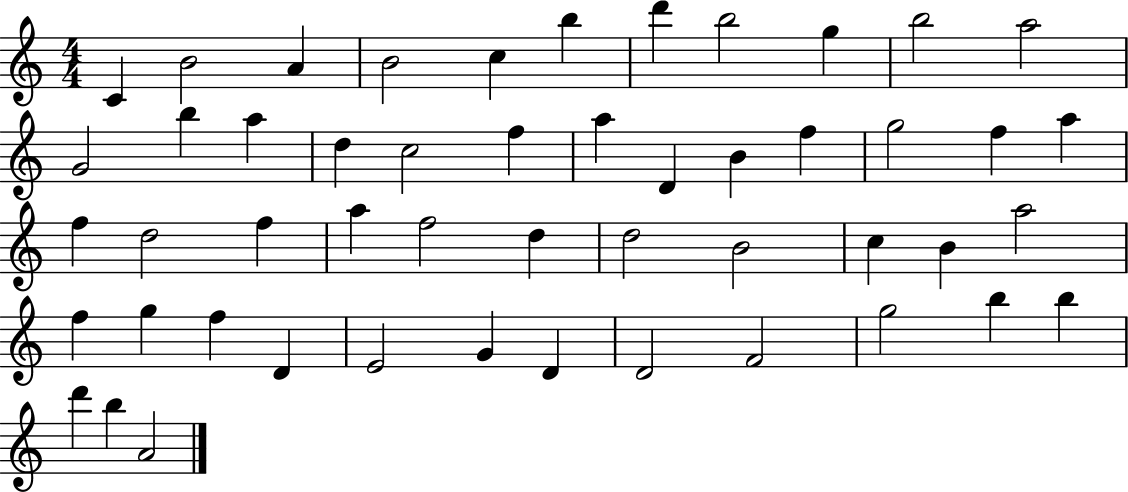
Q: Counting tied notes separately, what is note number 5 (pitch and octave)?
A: C5